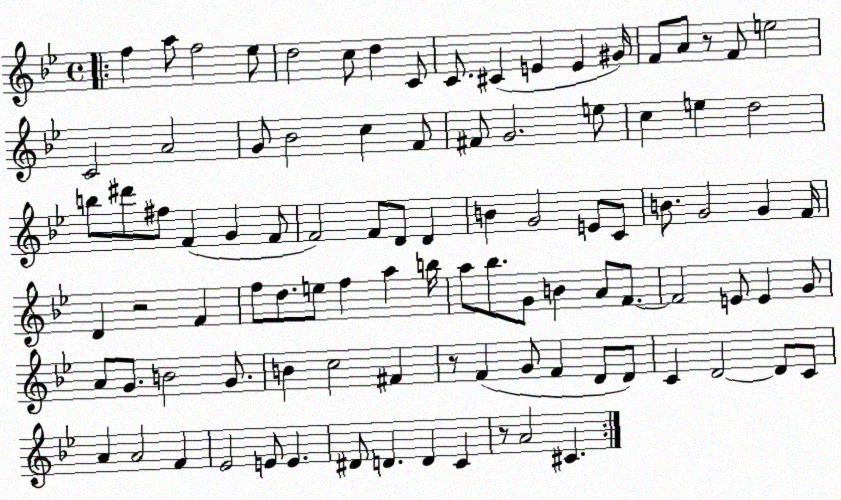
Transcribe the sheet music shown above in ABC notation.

X:1
T:
M:C
L:1/8
K:Bb
|: f2 a f4 e | d4 c d2 C | C3/2 (^C2 =E2 =E2 ^G/2) | F A z F =e4 |
C4 A4 | G B4 c2 F | ^F G6 =e | c2 =e2 d4 |
=b ^d' ^f (=F2 G2 =F | F4) F D D2 | =B2 G4 =E C | =B3/2 G4 G2 F/2 |
D2 z4 F2 | f d3/2 =e f2 a2 =b/2 | a b3/2 G =B2 A F3/2- | F4 =E =E2 G |
A G3/2 =B4 G3/2 | =B2 c4 ^F2 | z (F2 G F2 D D) | C2 D4- D C |
A2 A4 F2 | E4 =E =E3 | ^D =D3 =D2 C2 | z A4 ^C3 :|